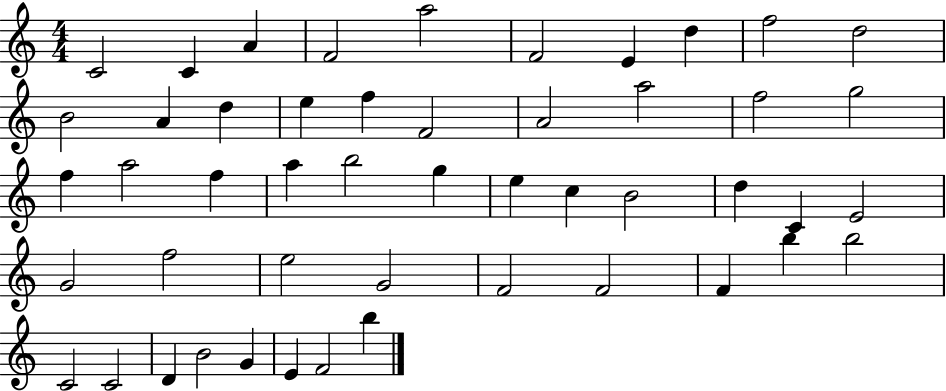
{
  \clef treble
  \numericTimeSignature
  \time 4/4
  \key c \major
  c'2 c'4 a'4 | f'2 a''2 | f'2 e'4 d''4 | f''2 d''2 | \break b'2 a'4 d''4 | e''4 f''4 f'2 | a'2 a''2 | f''2 g''2 | \break f''4 a''2 f''4 | a''4 b''2 g''4 | e''4 c''4 b'2 | d''4 c'4 e'2 | \break g'2 f''2 | e''2 g'2 | f'2 f'2 | f'4 b''4 b''2 | \break c'2 c'2 | d'4 b'2 g'4 | e'4 f'2 b''4 | \bar "|."
}